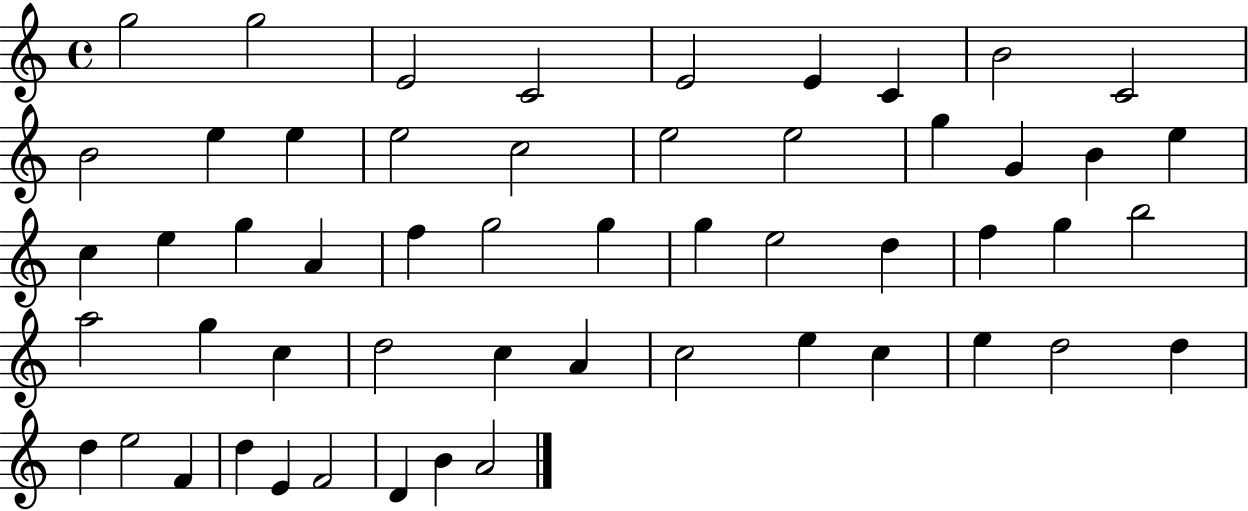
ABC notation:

X:1
T:
M:C
L:1/8
K:C
g4 g4 | E4 C4 | E4 E2 C2 | B4 C4 |
B4 e2 e2 | e4 c4 | e4 e4 | g2 G2 B2 e2 |
c2 e2 g2 A2 | f2 g4 g2 | g2 e4 d2 | f2 g2 b4 |
a4 g2 c2 | d4 c2 A2 | c4 e2 c2 | e2 d4 d2 |
d2 e4 F2 | d2 E2 F4 | D2 B2 A4 |]